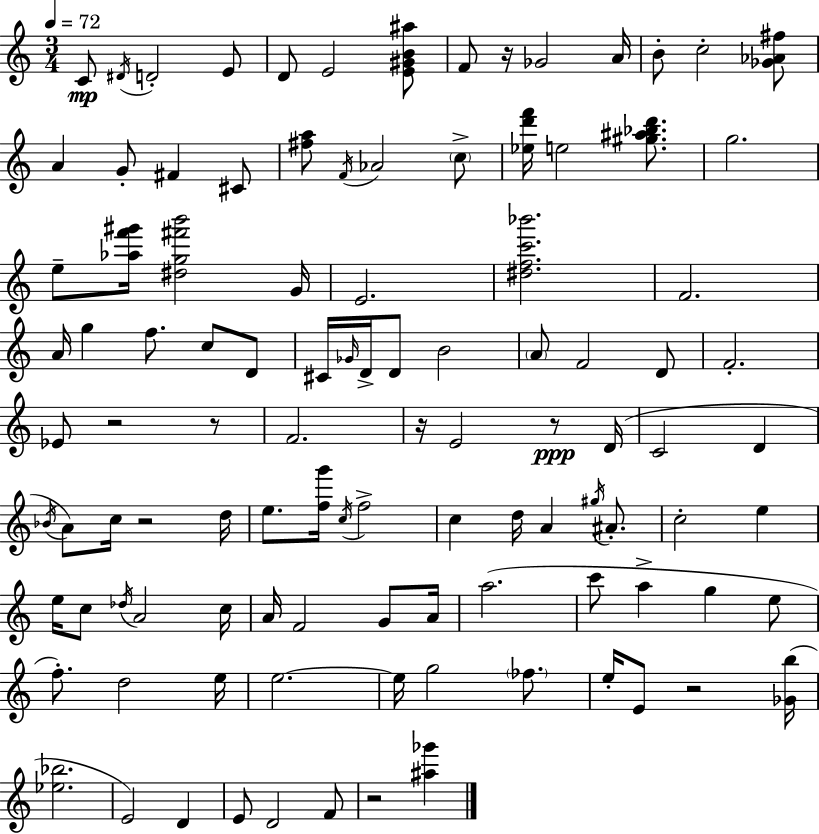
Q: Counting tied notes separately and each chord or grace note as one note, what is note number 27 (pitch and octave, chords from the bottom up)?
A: [Ab5,F6,G#6]